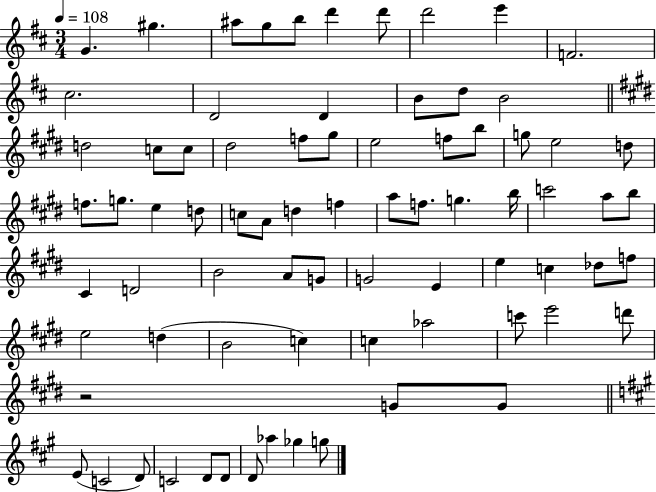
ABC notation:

X:1
T:
M:3/4
L:1/8
Q:1/4=108
K:D
G3 ^g3 | ^a g b d'2 d' | d'4 e'2 | =F6 |
c6 | D4 D2 | B d B4 ||
K:E
=d4 =c =c | d4 =f g | e4 =f b | =g e4 =d |
=f3/2 =g3/2 e2 =d | =c A =d2 =f2 | a =f3/2 =g3 b/2 | =c'4 a b |
C2 =D4 | B4 A =G | =G4 E2 | e2 =c2 _d =f |
e4 (=d2 | B4 =c2) | =c2 _a4 | =c' e'4 =d' |
z4 =G =G ||
K:A
(E =C4 D) | =C4 D D | D _a2 _g2 =g |]